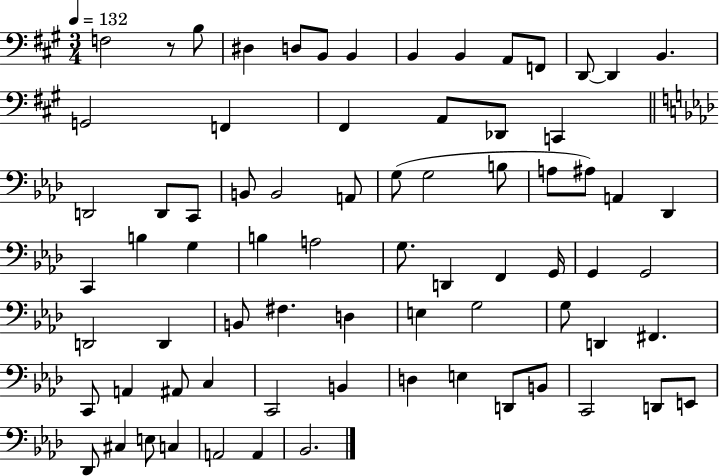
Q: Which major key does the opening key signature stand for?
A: A major